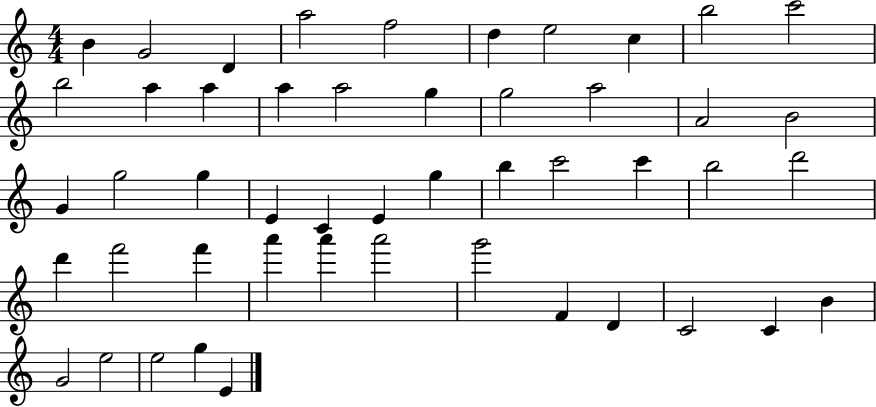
X:1
T:
M:4/4
L:1/8
K:C
B2 G4 D2 | a4 f4 | d2 e4 c2 | b4 c'4 |
b4 a2 a2 | a2 a4 g2 | g4 a4 | A4 B4 |
G2 g4 g2 | E2 C2 E2 g2 | b2 c'4 c'2 | b4 d'4 |
d'2 f'4 f'2 | a'2 a'2 a'4 | g'4 F2 D2 | C4 C2 B2 |
G4 e4 | e4 g2 E2 |]